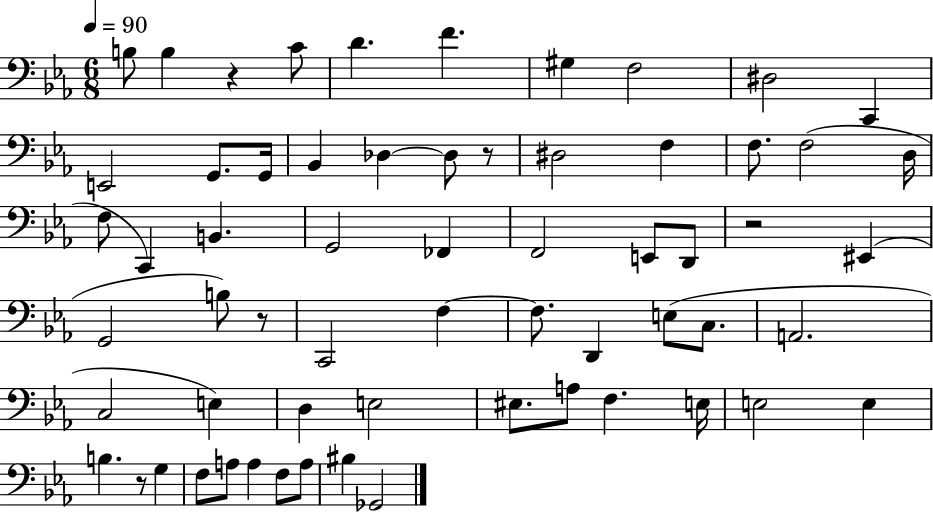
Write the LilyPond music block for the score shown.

{
  \clef bass
  \numericTimeSignature
  \time 6/8
  \key ees \major
  \tempo 4 = 90
  b8 b4 r4 c'8 | d'4. f'4. | gis4 f2 | dis2 c,4 | \break e,2 g,8. g,16 | bes,4 des4~ des8 r8 | dis2 f4 | f8. f2( d16 | \break f8 c,4) b,4. | g,2 fes,4 | f,2 e,8 d,8 | r2 eis,4( | \break g,2 b8) r8 | c,2 f4~ | f8. d,4 e8( c8. | a,2. | \break c2 e4) | d4 e2 | eis8. a8 f4. e16 | e2 e4 | \break b4. r8 g4 | f8 a8 a4 f8 a8 | bis4 ges,2 | \bar "|."
}